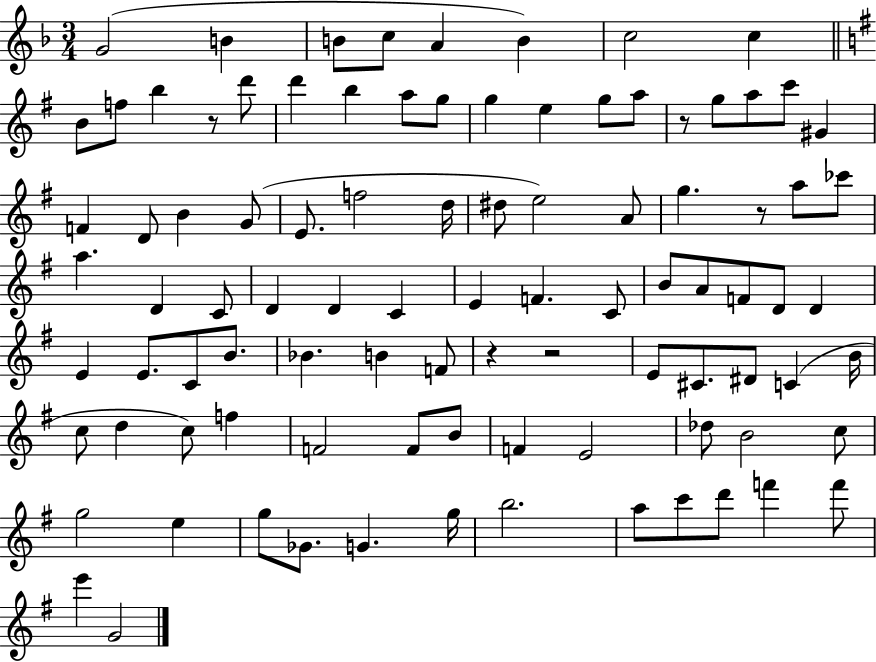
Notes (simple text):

G4/h B4/q B4/e C5/e A4/q B4/q C5/h C5/q B4/e F5/e B5/q R/e D6/e D6/q B5/q A5/e G5/e G5/q E5/q G5/e A5/e R/e G5/e A5/e C6/e G#4/q F4/q D4/e B4/q G4/e E4/e. F5/h D5/s D#5/e E5/h A4/e G5/q. R/e A5/e Cb6/e A5/q. D4/q C4/e D4/q D4/q C4/q E4/q F4/q. C4/e B4/e A4/e F4/e D4/e D4/q E4/q E4/e. C4/e B4/e. Bb4/q. B4/q F4/e R/q R/h E4/e C#4/e. D#4/e C4/q B4/s C5/e D5/q C5/e F5/q F4/h F4/e B4/e F4/q E4/h Db5/e B4/h C5/e G5/h E5/q G5/e Gb4/e. G4/q. G5/s B5/h. A5/e C6/e D6/e F6/q F6/e E6/q G4/h